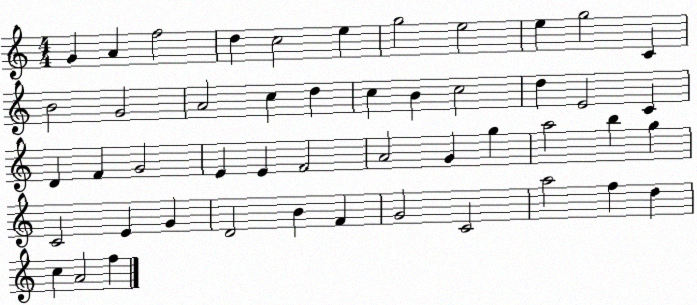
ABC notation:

X:1
T:
M:4/4
L:1/8
K:C
G2 A2 f4 | d2 c4 e2 | g4 e4 | e2 g4 C2 |
B4 G4 | A4 c2 d2 | c2 B2 c4 | d2 E4 C2 |
D2 F2 G4 | E2 E2 F4 | A4 G2 g2 | a4 b2 g2 |
C4 E2 G2 | D4 B2 F2 | G4 C4 | a4 f2 d2 |
c2 A4 f2 |]